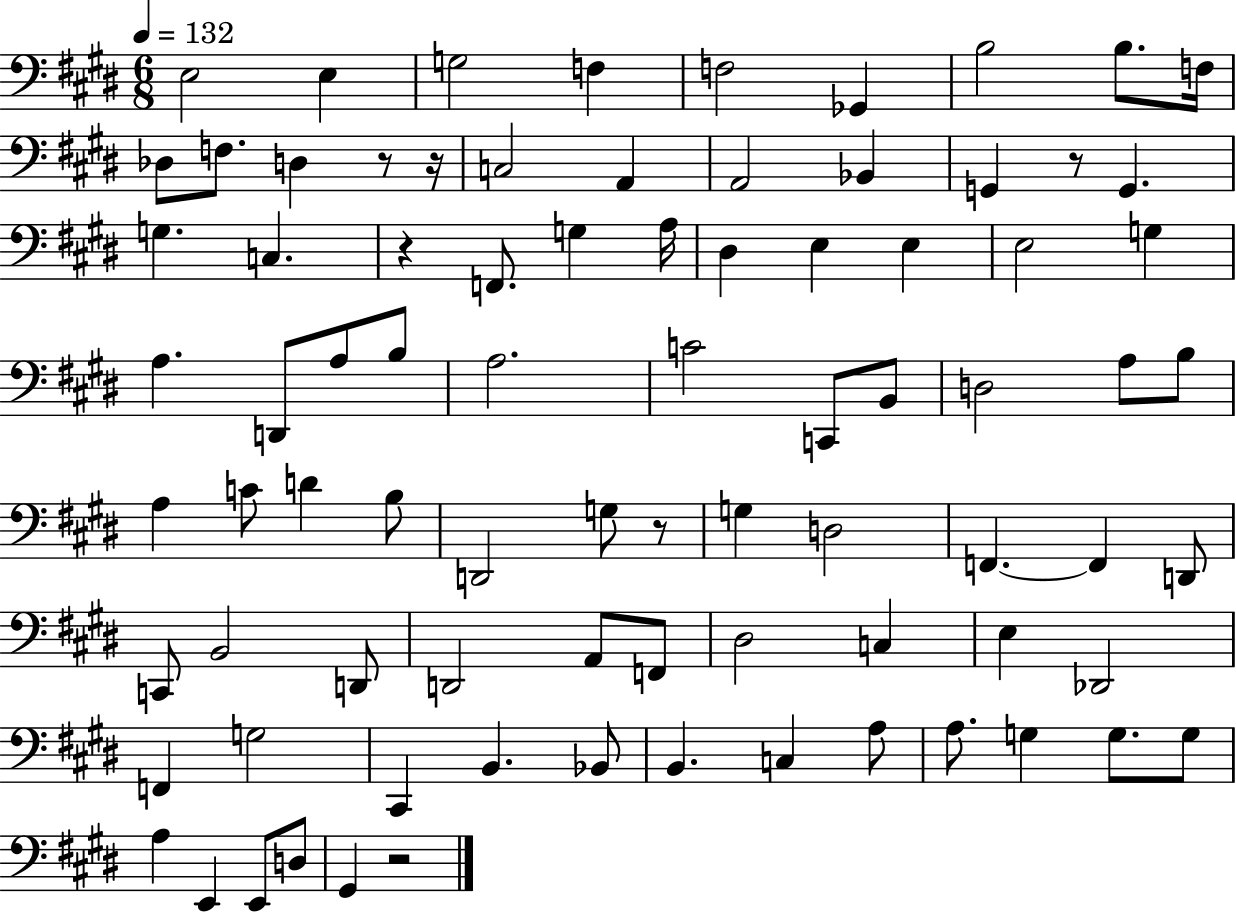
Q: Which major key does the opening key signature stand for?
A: E major